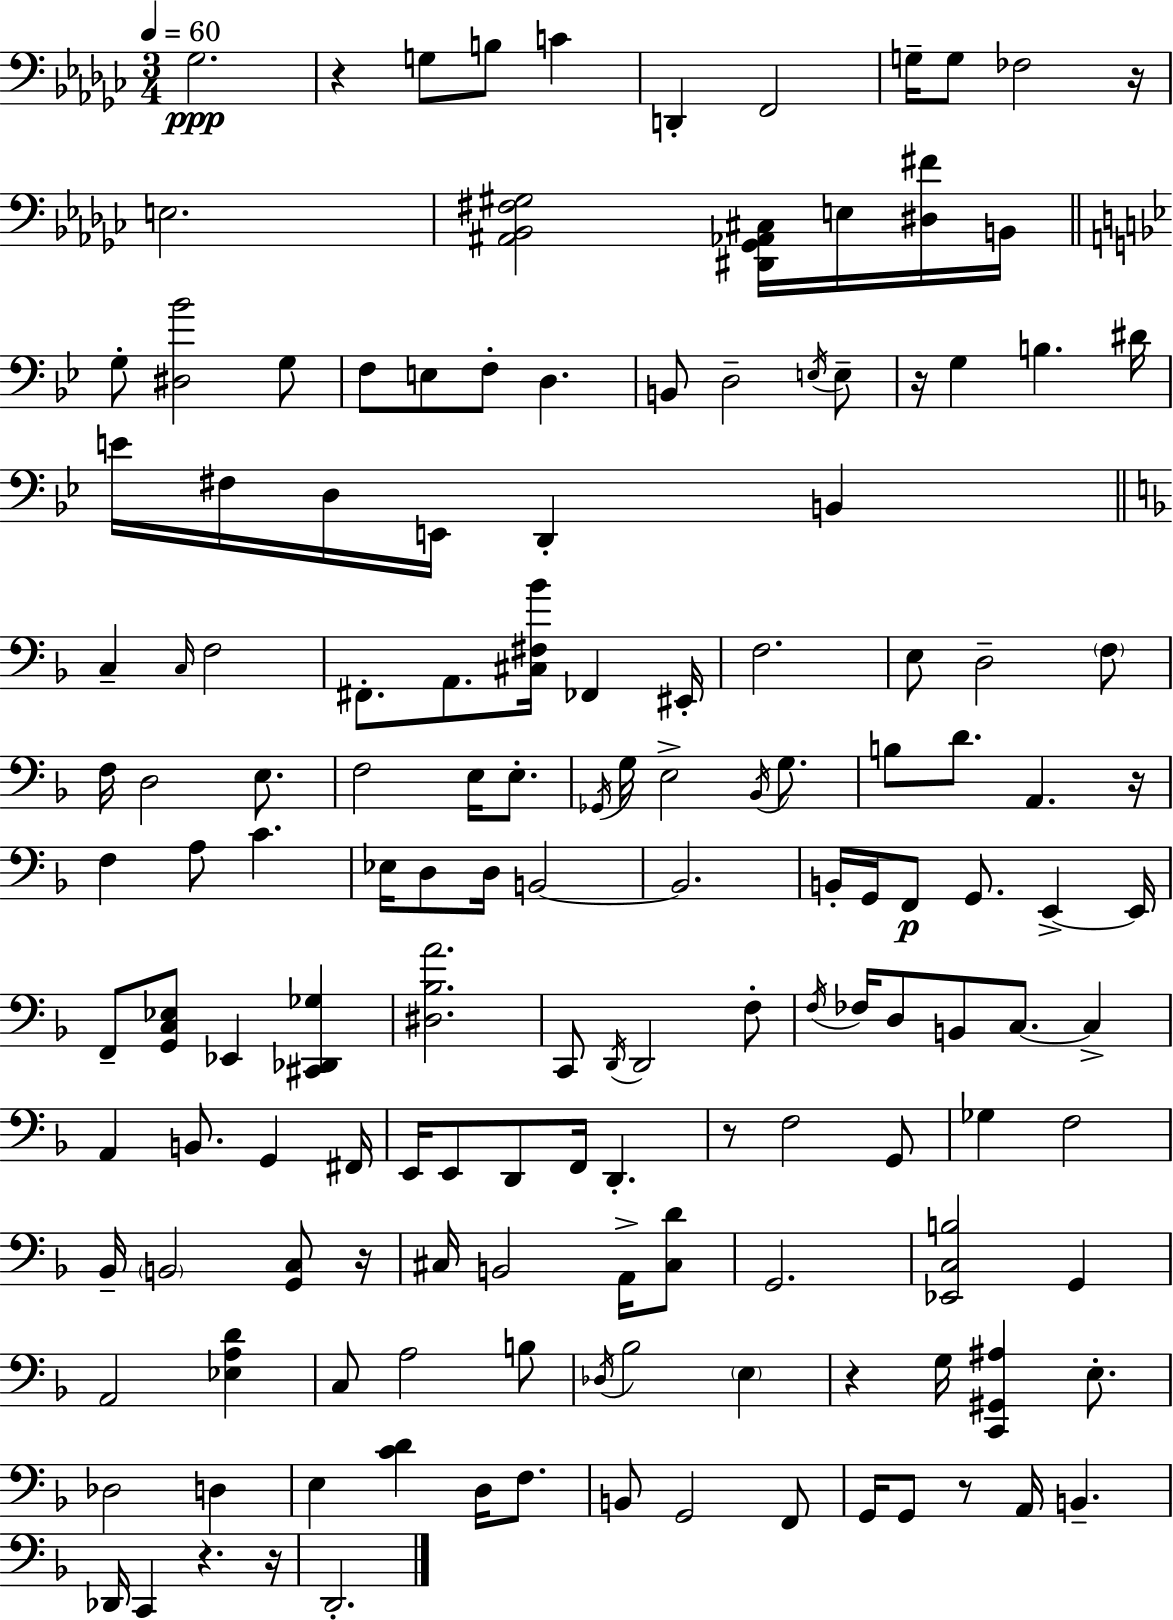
X:1
T:
M:3/4
L:1/8
Q:1/4=60
K:Ebm clef=bass
!ppp!G,6 | z2 =G, =B, =C2 | .=D,,2 F,,4 | !tenuto!=G,/2 =G, _F,4 z/2 |
=E,6 | [^A,,B,,^F,^G,]4 [^D,,_G,,_A,,^C,]/2 =E,/2 [^D,^F]/2 =B,,/2 ||
K:Bb clef=bass
.G, [^D,B]4 G, | F, =E, .F, D,3 | =B,, !tenuto!D,4 {/=E,/2} !tenuto!=E, | z/2 G,2 =B,3 ^D/2 |
=E/2 ^F,/2 D,/2 =E,,/2 .D,,2 =B,,2 ||
K:Dm clef=bass
!tenuto!C,2 {C,/2} F,4 | .^F,,3/2 A,,3/2 [^C,^F,B]/2 _F,,2 .^E,,/2 | F,6 | E, !tenuto!D,4 F, |
F,/2 D,4 E,3/2 | F,4 E,/2 .E,3/2 | {/_G,,/2} =G,/2 !accent!E,4 {/B,,/2} =G,3/2 | =B, D3/2 A,,3 z/2 |
F,2 A, C3 | _E,/2 D, D,/2 =B,,4- | =B,,6 | .=B,,/2 G,,/2 !p!F,, G,,3/2 !accent!E,,2- E,,/2 |
!tenuto!F,, [G,,C,_E,] _E,,2 [^C,,_D,,_G,]2 | [^D,B,A]6 | C,, {/D,,/2} D,,4 .F, | {/F,/2} _F,/2 D, =B,, C,3/2- !accent!C,2 |
A,,2 =B,,3/2 G,,2 ^F,,/2 | E,,/2 E,, D,, F,,/2 .D,,3 | z F,4 G,, | _G,2 F,4 |
!tenuto!B,,/2 =B,,4 [G,,C,] z/2 | ^C,/2 =B,,4 !accent!A,,/2 [^C,D] | G,,6 | [_E,,C,=B,]4 G,,2 |
A,,4 [_E,A,D]2 | C, A,4 =B, | {/_D,/2} B,4 E,2 | z2 G,/2 [C,,^G,,^A,]2 .E,3/2 |
_D,4 =D,2 | E,2 [CD]2 D,/2 F,3/2 | =B,, G,,4 F,, | G,,/2 G,, z A,,/2 !tenuto!=B,,3 |
_D,,/2 C,,2 z3 z/2 | .D,,6 |]